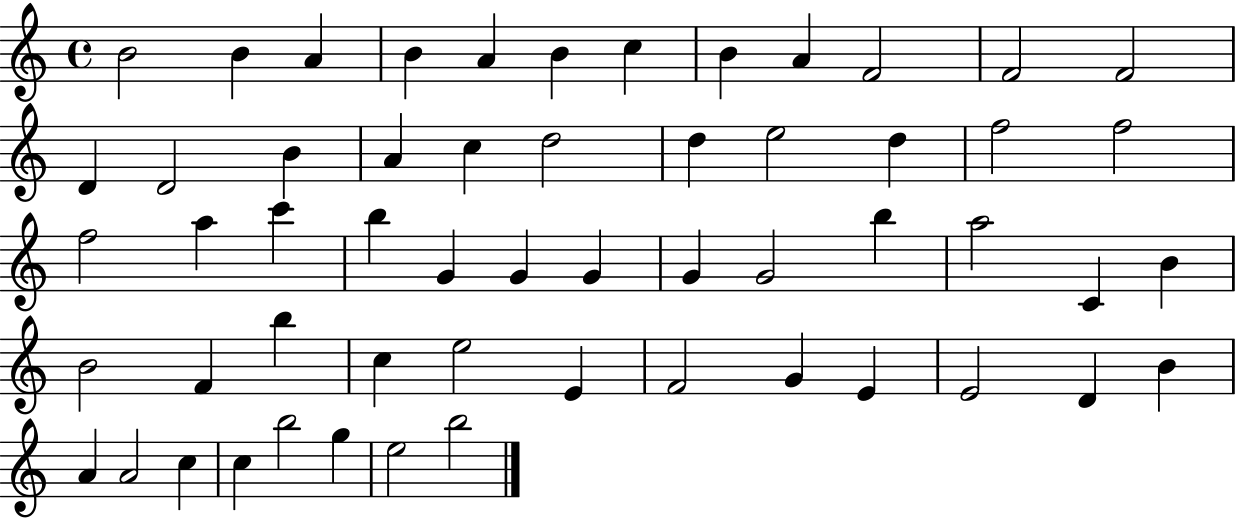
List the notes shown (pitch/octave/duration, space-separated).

B4/h B4/q A4/q B4/q A4/q B4/q C5/q B4/q A4/q F4/h F4/h F4/h D4/q D4/h B4/q A4/q C5/q D5/h D5/q E5/h D5/q F5/h F5/h F5/h A5/q C6/q B5/q G4/q G4/q G4/q G4/q G4/h B5/q A5/h C4/q B4/q B4/h F4/q B5/q C5/q E5/h E4/q F4/h G4/q E4/q E4/h D4/q B4/q A4/q A4/h C5/q C5/q B5/h G5/q E5/h B5/h